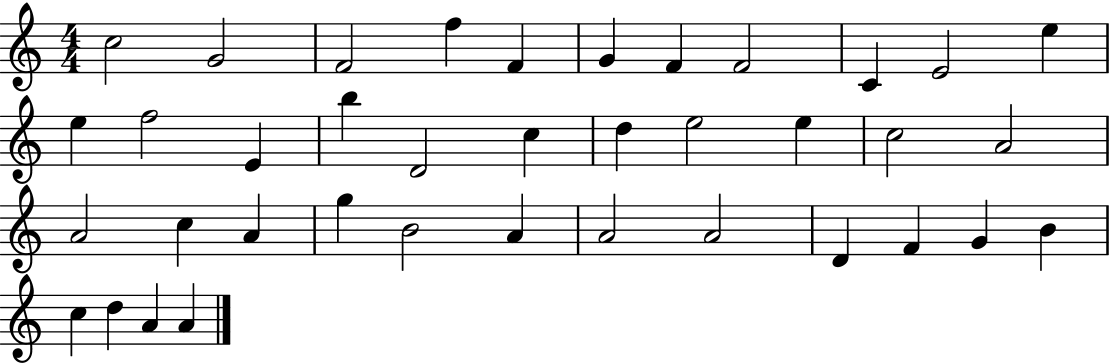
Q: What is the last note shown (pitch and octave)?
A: A4